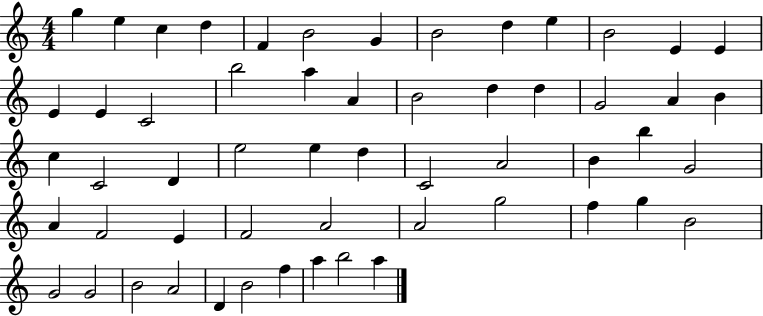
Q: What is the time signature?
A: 4/4